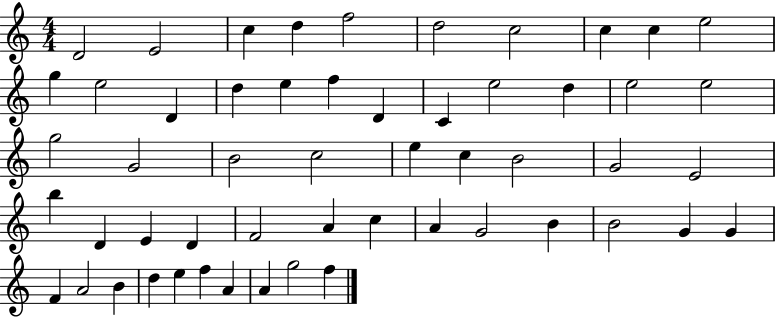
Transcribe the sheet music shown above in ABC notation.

X:1
T:
M:4/4
L:1/8
K:C
D4 E4 | c2 d2 f4 | d4 c4 | c2 c2 e4 |
g2 e4 D2 | d2 e2 f2 D2 | C2 e4 d2 | e4 e4 |
g4 G4 | B4 c4 | e2 c2 B4 | G4 E4 |
b2 D2 E2 D2 | F4 A2 c2 | A2 G4 B2 | B4 G2 G2 |
F2 A4 B2 | d2 e2 f2 A2 | A2 g4 f2 |]